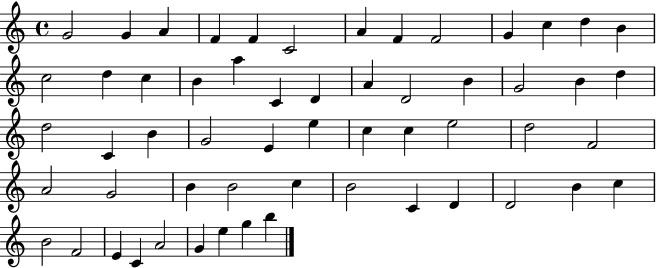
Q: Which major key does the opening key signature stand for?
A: C major